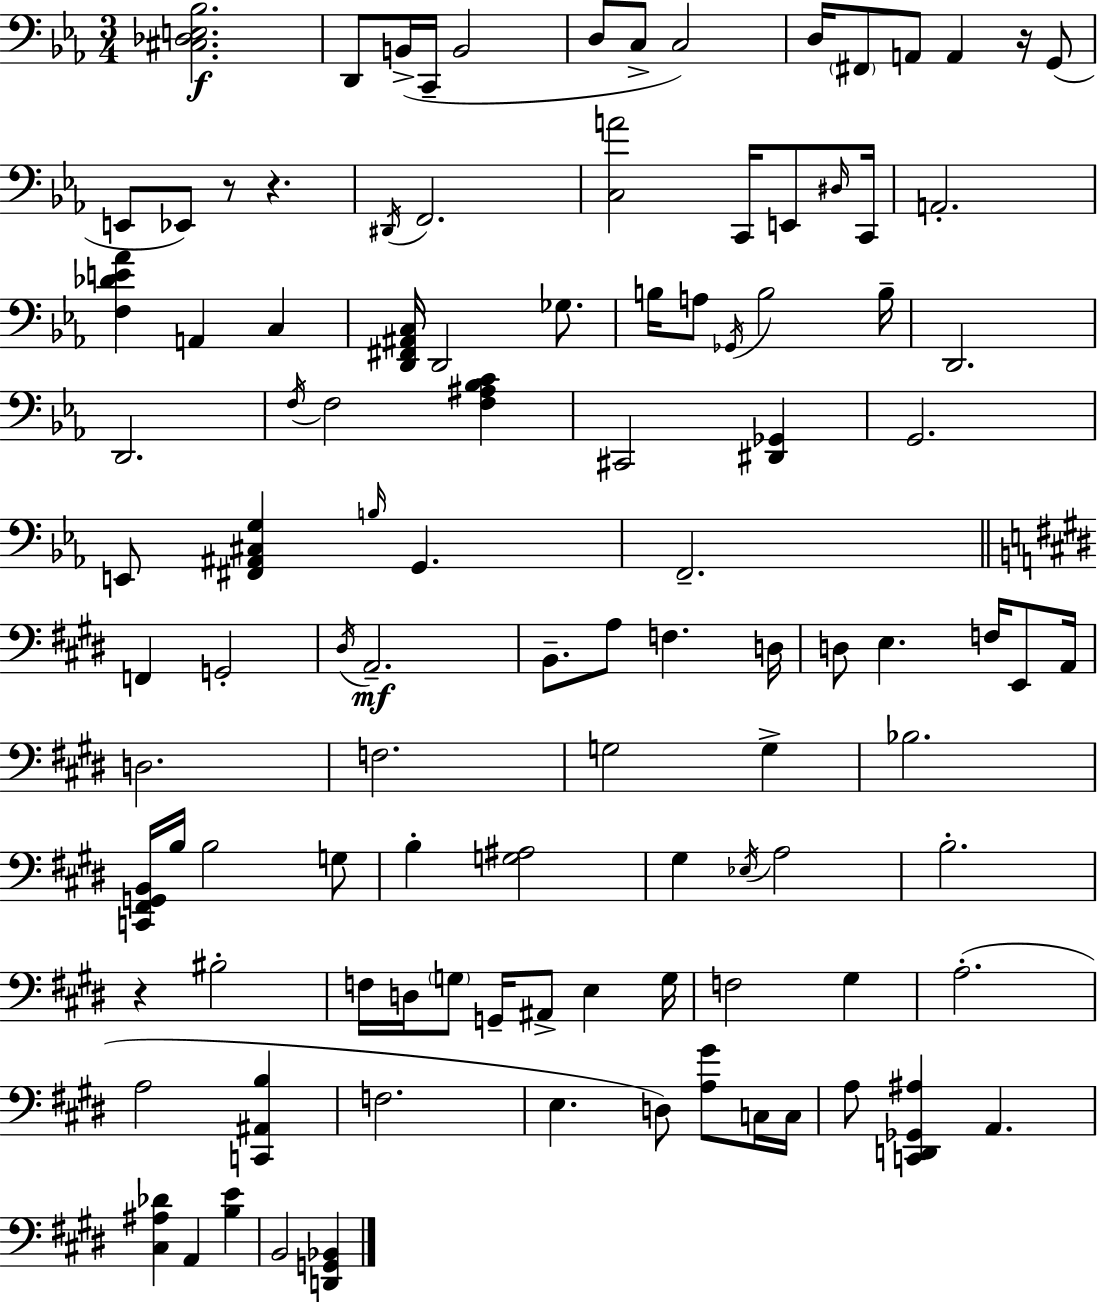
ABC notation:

X:1
T:
M:3/4
L:1/8
K:Cm clef=bass
!f![^C,_D,=E,B,]6 | D,, (!accent!=B,,/2 !tenuto!C,,/2 =B,,4 | D, !accent!C, C,4) | D,/2 ^F,, =A,, =A,,2 z/2 (G,, |
=E,, _E,,) z z3 | {/^D,,/2} F,,6 | [C,=A]4 C,,/2 =E,, {^D,/2} C,,/2 | .=A,,6 |
[F,_D=EA]2 =A,,2 C,2 | [D,,^F,,^A,,C,]/2 D,,4 _G,3/2 | =B,/2 =A, {/_G,,/2} =B,4 !tenuto!=B,/2 | D,,6 |
D,,6 | {/F,/2} F,4 [F,^A,B,C]2 | ^C,,4 [^D,,_G,,]2 | G,,6 |
=E,, [^F,,^A,,^C,G,]2 {=B,/2} G,,3 | !tenuto!F,,6 ||
K:E clef=bass
=F,,2 .=G,,4 | {/D,/2} !mf!!tenuto!A,,6 | !tenuto!B,,3/2 A, =F,3 =D,/2 | =D, E,3 =F,/2 E,, A,,/2 |
=D,6 | =F,6 | =G,4 !accent!=G,2 | _B,6 |
[=C,,F,,=G,,B,,]/2 B,/2 B,4 =G, | .B,2 [=G,^A,]4 | G,2 {/_E,/2} A,4 | .B,6 |
z2 .^B,4 | =F,/2 =D,/2 =G, !tenuto!=G,,/2 !accent!^A,, E,2 =G,/2 | =F,4 G,2 | (.A,6 |
A,4 [=C,,^A,,B,]2 | =F,6 | E,3 =D,) [A,G] =C,/2 =C,/2 | A, [=C,,=D,,_G,,^A,]2 =A,,3 |
[C,^A,_D]2 =A,,2 [B,E]2 | B,,4 [=D,,=G,,_B,,]2 |]